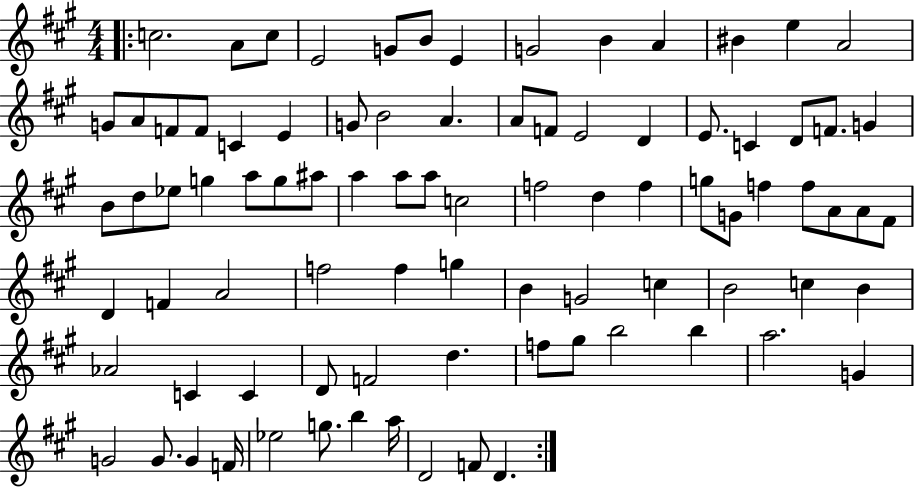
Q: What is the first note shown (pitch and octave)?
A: C5